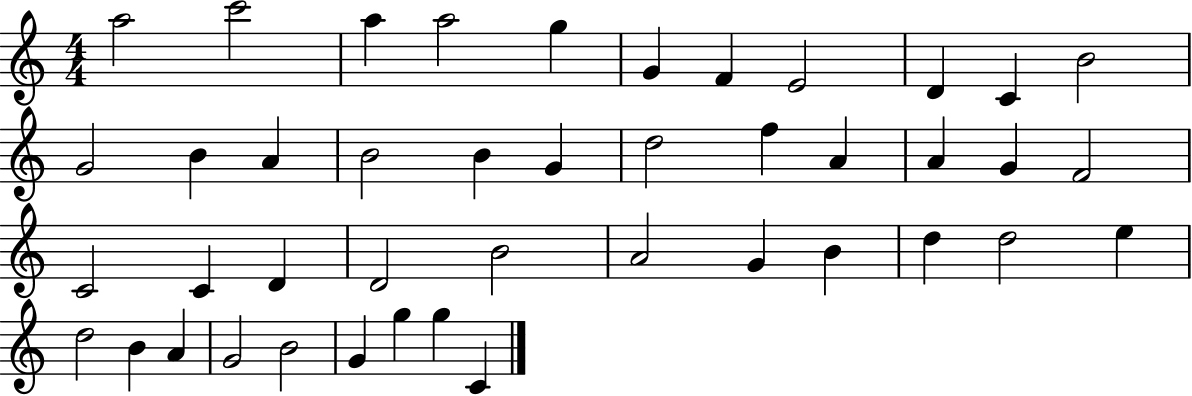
A5/h C6/h A5/q A5/h G5/q G4/q F4/q E4/h D4/q C4/q B4/h G4/h B4/q A4/q B4/h B4/q G4/q D5/h F5/q A4/q A4/q G4/q F4/h C4/h C4/q D4/q D4/h B4/h A4/h G4/q B4/q D5/q D5/h E5/q D5/h B4/q A4/q G4/h B4/h G4/q G5/q G5/q C4/q